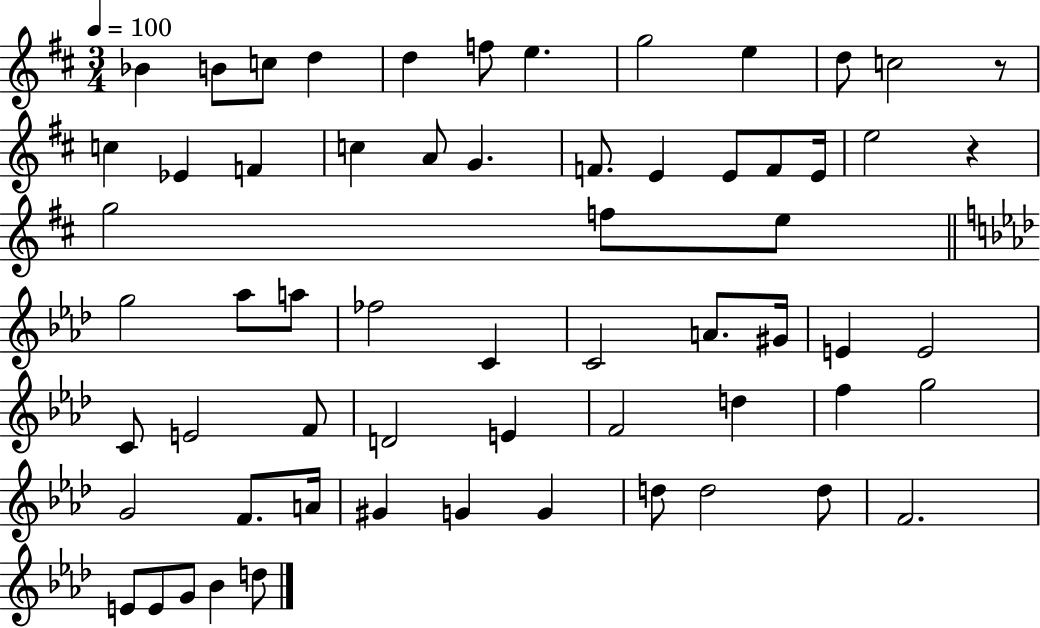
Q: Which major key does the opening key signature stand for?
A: D major